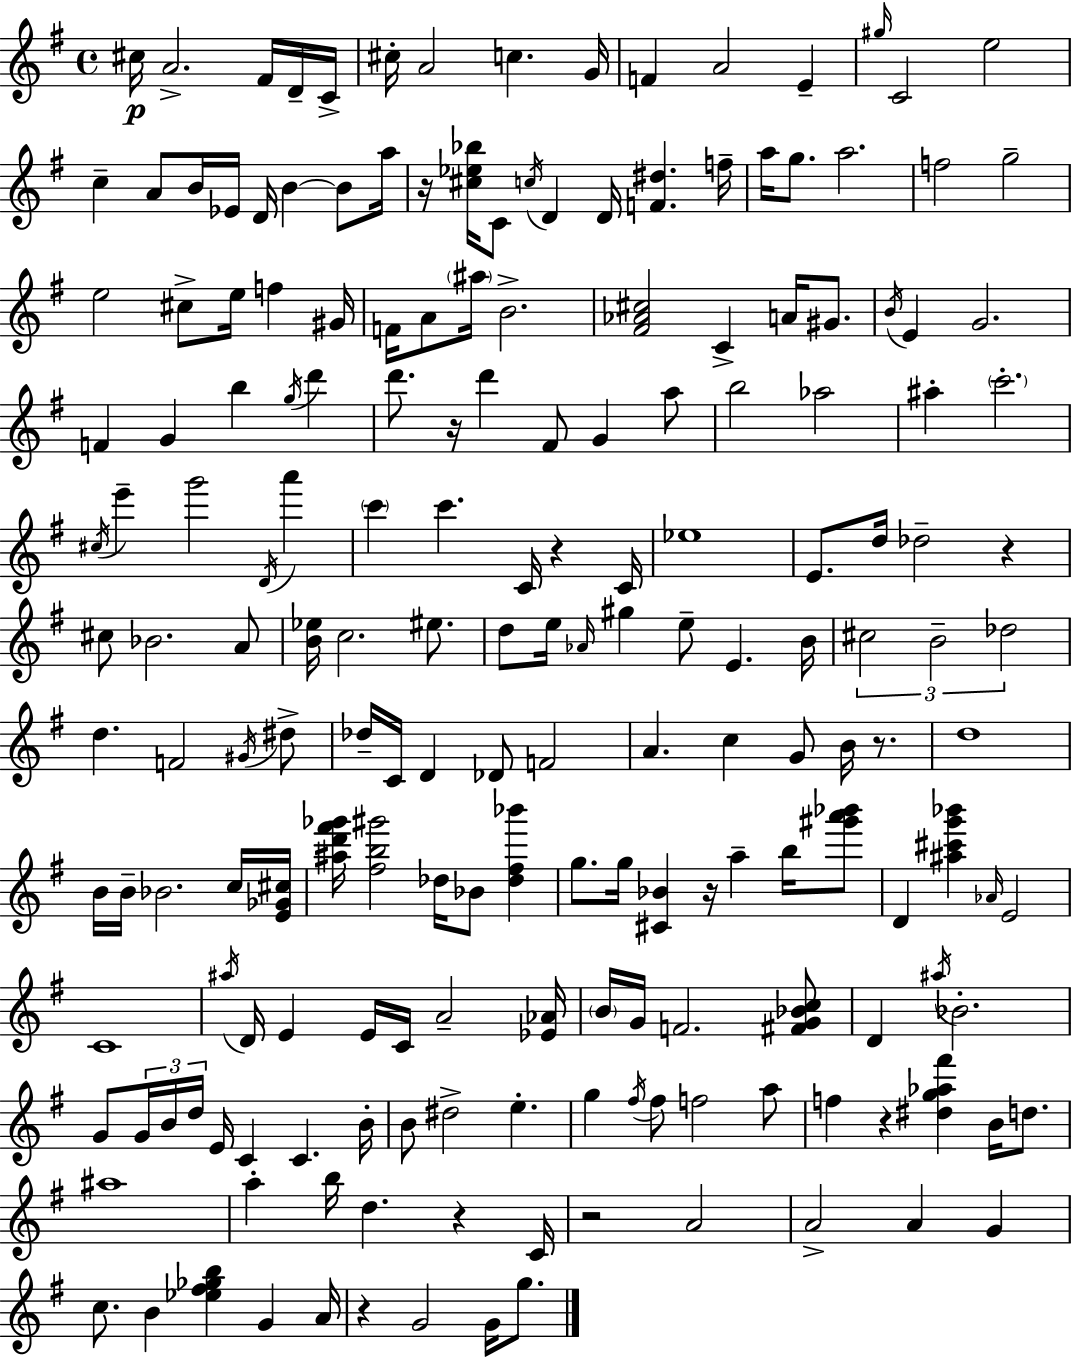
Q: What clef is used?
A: treble